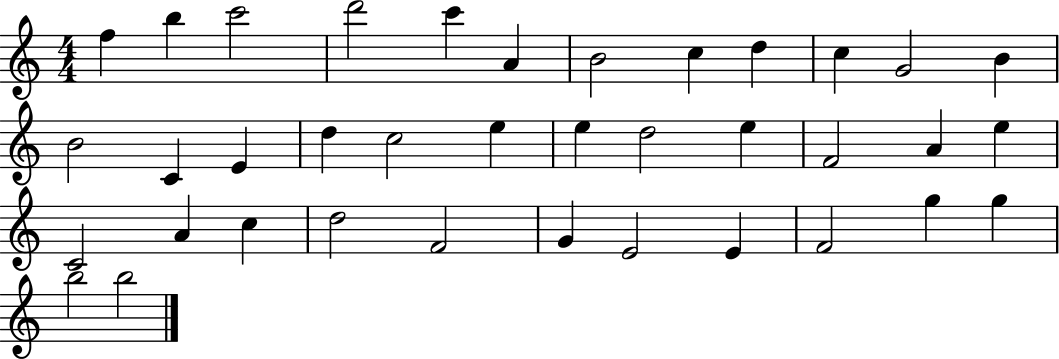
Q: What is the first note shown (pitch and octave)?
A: F5